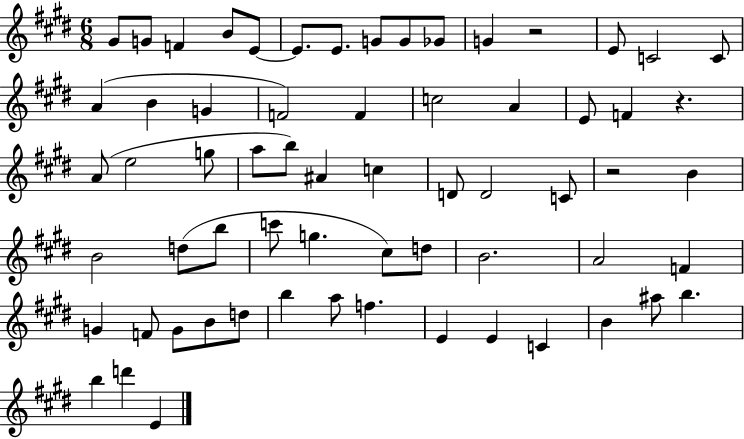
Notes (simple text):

G#4/e G4/e F4/q B4/e E4/e E4/e. E4/e. G4/e G4/e Gb4/e G4/q R/h E4/e C4/h C4/e A4/q B4/q G4/q F4/h F4/q C5/h A4/q E4/e F4/q R/q. A4/e E5/h G5/e A5/e B5/e A#4/q C5/q D4/e D4/h C4/e R/h B4/q B4/h D5/e B5/e C6/e G5/q. C#5/e D5/e B4/h. A4/h F4/q G4/q F4/e G4/e B4/e D5/e B5/q A5/e F5/q. E4/q E4/q C4/q B4/q A#5/e B5/q. B5/q D6/q E4/q